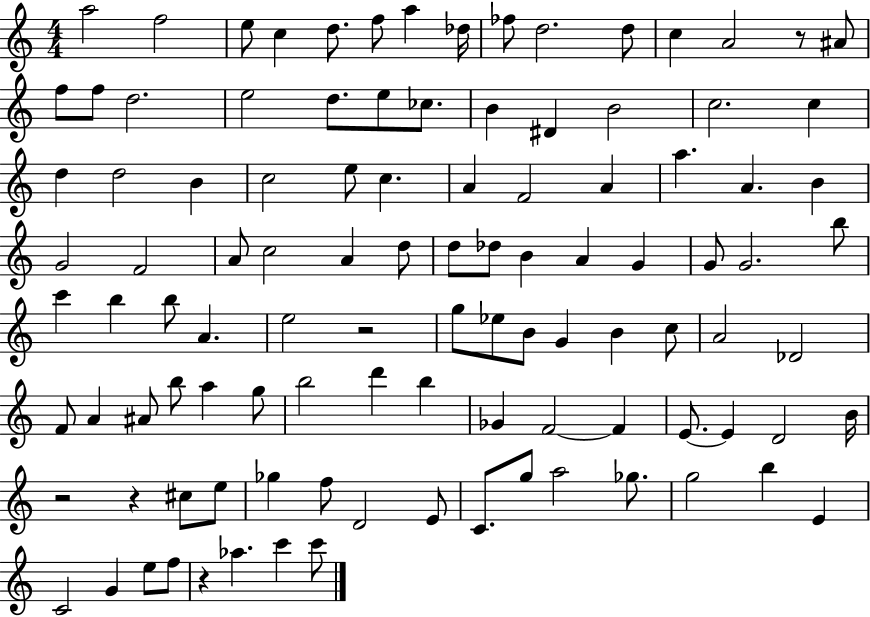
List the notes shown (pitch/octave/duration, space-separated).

A5/h F5/h E5/e C5/q D5/e. F5/e A5/q Db5/s Fb5/e D5/h. D5/e C5/q A4/h R/e A#4/e F5/e F5/e D5/h. E5/h D5/e. E5/e Cb5/e. B4/q D#4/q B4/h C5/h. C5/q D5/q D5/h B4/q C5/h E5/e C5/q. A4/q F4/h A4/q A5/q. A4/q. B4/q G4/h F4/h A4/e C5/h A4/q D5/e D5/e Db5/e B4/q A4/q G4/q G4/e G4/h. B5/e C6/q B5/q B5/e A4/q. E5/h R/h G5/e Eb5/e B4/e G4/q B4/q C5/e A4/h Db4/h F4/e A4/q A#4/e B5/e A5/q G5/e B5/h D6/q B5/q Gb4/q F4/h F4/q E4/e. E4/q D4/h B4/s R/h R/q C#5/e E5/e Gb5/q F5/e D4/h E4/e C4/e. G5/e A5/h Gb5/e. G5/h B5/q E4/q C4/h G4/q E5/e F5/e R/q Ab5/q. C6/q C6/e